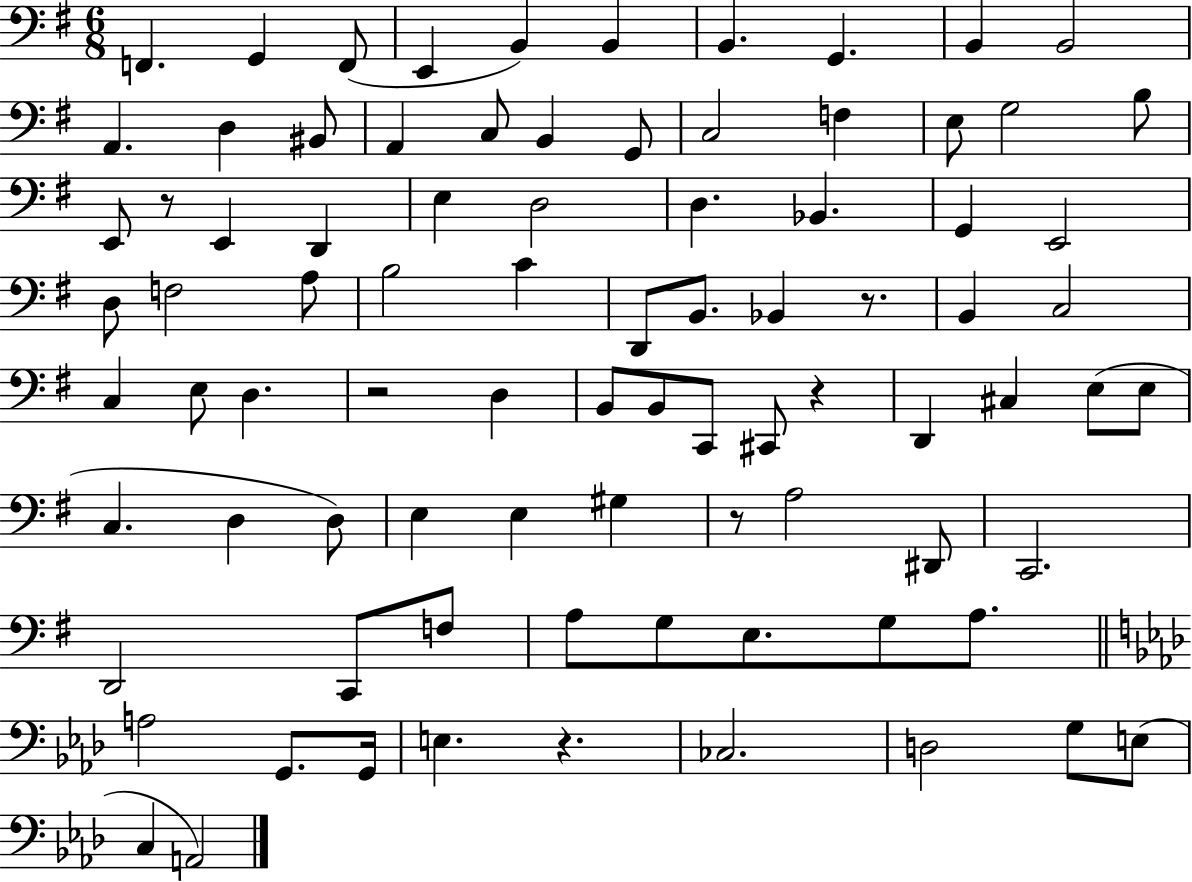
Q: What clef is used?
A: bass